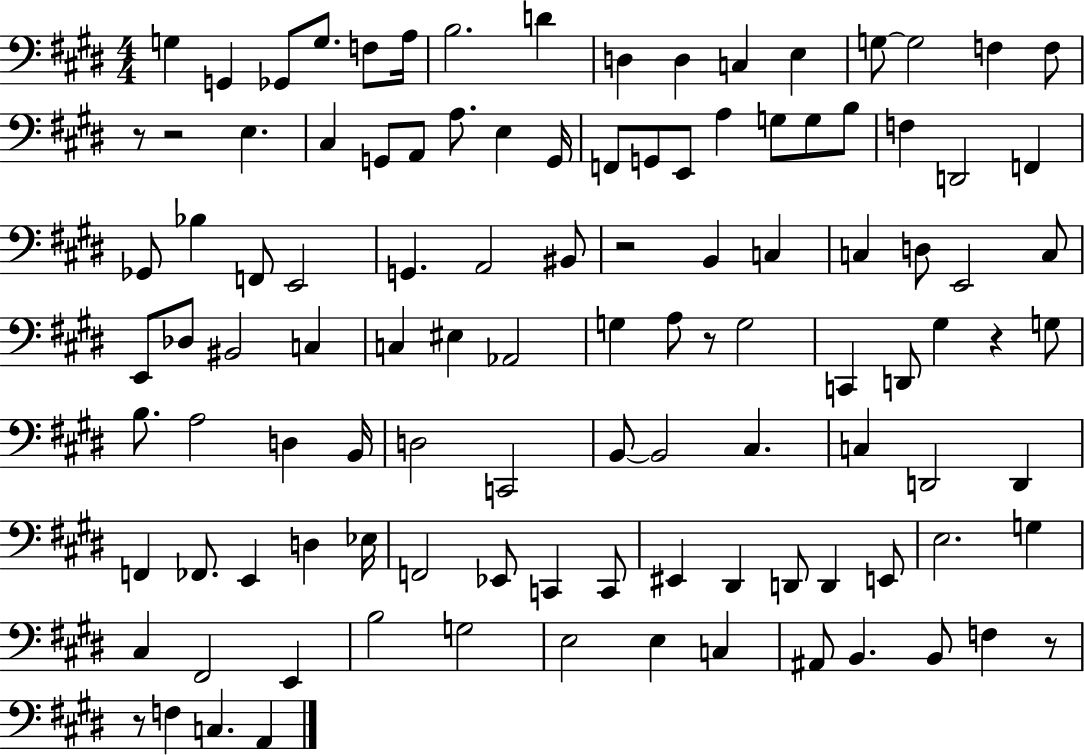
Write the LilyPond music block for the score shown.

{
  \clef bass
  \numericTimeSignature
  \time 4/4
  \key e \major
  g4 g,4 ges,8 g8. f8 a16 | b2. d'4 | d4 d4 c4 e4 | g8~ g2 f4 f8 | \break r8 r2 e4. | cis4 g,8 a,8 a8. e4 g,16 | f,8 g,8 e,8 a4 g8 g8 b8 | f4 d,2 f,4 | \break ges,8 bes4 f,8 e,2 | g,4. a,2 bis,8 | r2 b,4 c4 | c4 d8 e,2 c8 | \break e,8 des8 bis,2 c4 | c4 eis4 aes,2 | g4 a8 r8 g2 | c,4 d,8 gis4 r4 g8 | \break b8. a2 d4 b,16 | d2 c,2 | b,8~ b,2 cis4. | c4 d,2 d,4 | \break f,4 fes,8. e,4 d4 ees16 | f,2 ees,8 c,4 c,8 | eis,4 dis,4 d,8 d,4 e,8 | e2. g4 | \break cis4 fis,2 e,4 | b2 g2 | e2 e4 c4 | ais,8 b,4. b,8 f4 r8 | \break r8 f4 c4. a,4 | \bar "|."
}